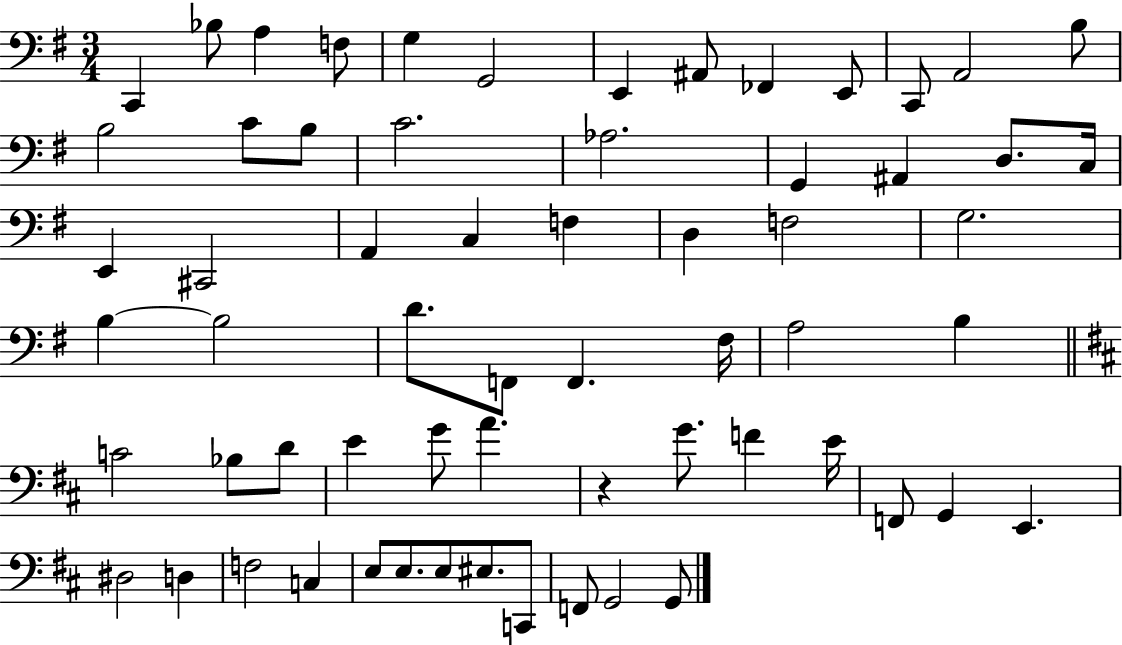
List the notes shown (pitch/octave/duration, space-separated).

C2/q Bb3/e A3/q F3/e G3/q G2/h E2/q A#2/e Fb2/q E2/e C2/e A2/h B3/e B3/h C4/e B3/e C4/h. Ab3/h. G2/q A#2/q D3/e. C3/s E2/q C#2/h A2/q C3/q F3/q D3/q F3/h G3/h. B3/q B3/h D4/e. F2/e F2/q. F#3/s A3/h B3/q C4/h Bb3/e D4/e E4/q G4/e A4/q. R/q G4/e. F4/q E4/s F2/e G2/q E2/q. D#3/h D3/q F3/h C3/q E3/e E3/e. E3/e E#3/e. C2/e F2/e G2/h G2/e